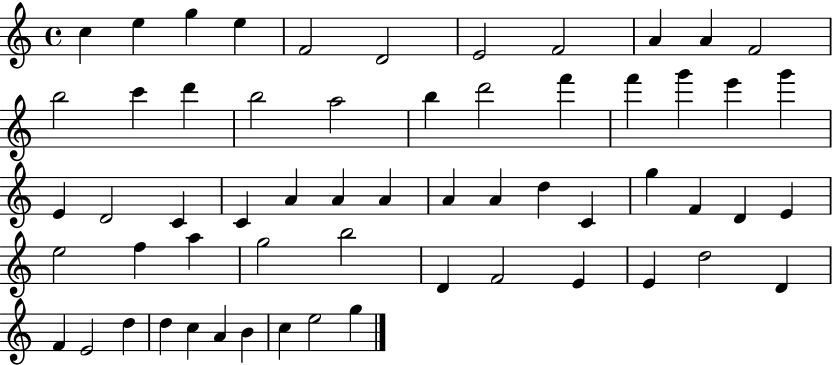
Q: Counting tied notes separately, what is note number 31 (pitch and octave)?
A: A4